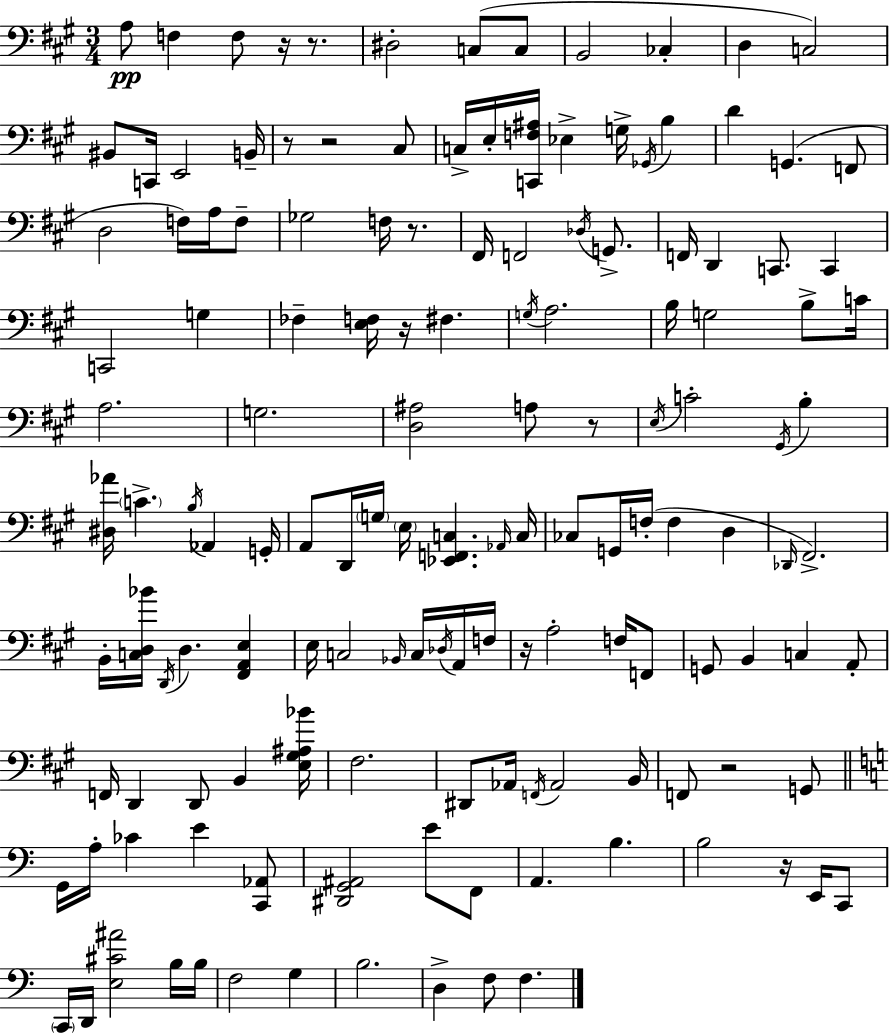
{
  \clef bass
  \numericTimeSignature
  \time 3/4
  \key a \major
  a8\pp f4 f8 r16 r8. | dis2-. c8( c8 | b,2 ces4-. | d4 c2) | \break bis,8 c,16 e,2 b,16-- | r8 r2 cis8 | c16-> e16-. <c, f ais>16 ees4-> g16-> \acciaccatura { ges,16 } b4 | d'4 g,4.( f,8 | \break d2 f16) a16 f8-- | ges2 f16 r8. | fis,16 f,2 \acciaccatura { des16 } g,8.-> | f,16 d,4 c,8. c,4 | \break c,2 g4 | fes4-- <e f>16 r16 fis4. | \acciaccatura { g16 } a2. | b16 g2 b8-> c'16 | \break a2. | g2. | <d ais>2 a8 r8 | \acciaccatura { e16 } c'2-. \acciaccatura { gis,16 } b4-. | \break <dis aes'>16 \parenthesize c'4.-> \acciaccatura { b16 } aes,4 g,16-. | a,8 d,16 \parenthesize g16 \parenthesize e16 <ees, f, c>4. \grace { aes,16 } c16 | ces8 g,16 f16-.( f4 d4 | \grace { des,16 }) fis,2.-> | \break b,16-. <c d bes'>16 \acciaccatura { d,16 } d4. <fis, a, e>4 | e16 c2 \grace { bes,16 } c16 \acciaccatura { des16 } a,16 f16 | r16 a2-. f16 f,8 | g,8 b,4 c4 a,8-. | \break f,16 d,4 d,8 b,4 <e gis ais bes'>16 | fis2. | dis,8 aes,16 \acciaccatura { f,16 } aes,2 b,16 | f,8 r2 g,8 | \break \bar "||" \break \key c \major g,16 a16-. ces'4 e'4 <c, aes,>8 | <dis, g, ais,>2 e'8 f,8 | a,4. b4. | b2 r16 e,16 c,8 | \break \parenthesize c,16 d,16 <e cis' ais'>2 b16 b16 | f2 g4 | b2. | d4-> f8 f4. | \break \bar "|."
}